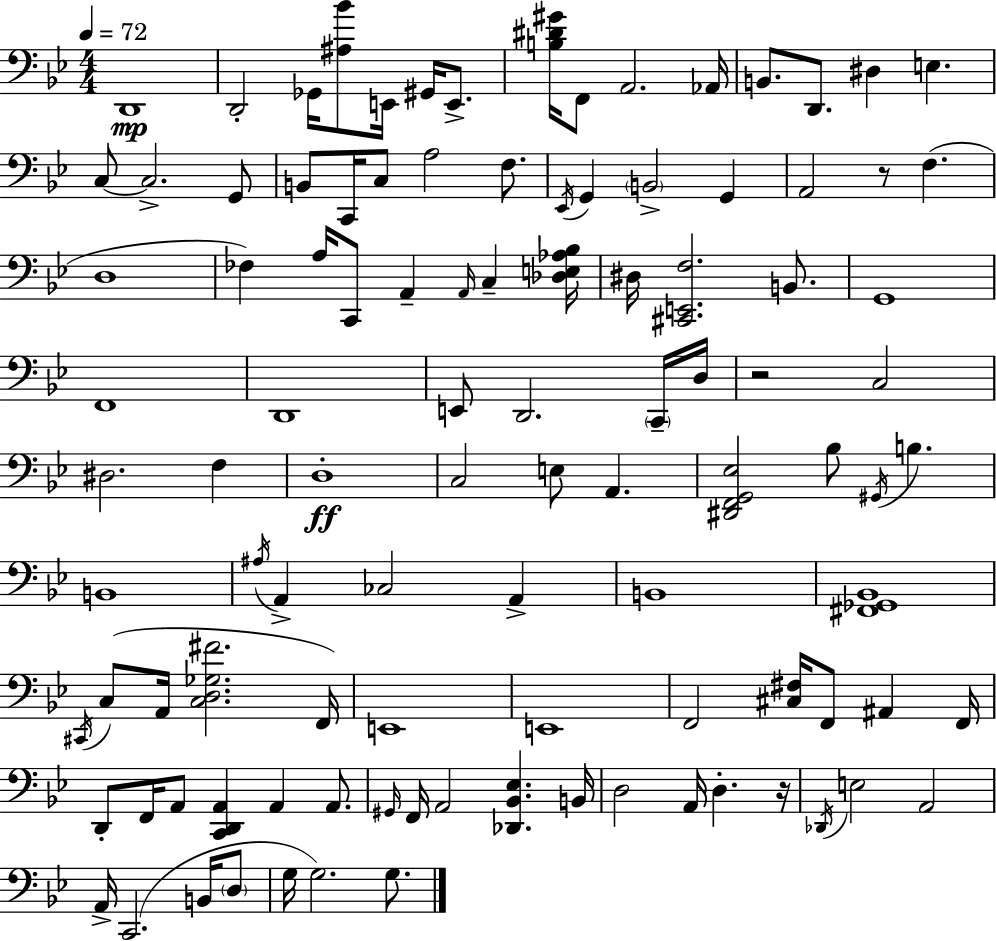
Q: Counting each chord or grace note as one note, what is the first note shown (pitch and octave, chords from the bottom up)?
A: D2